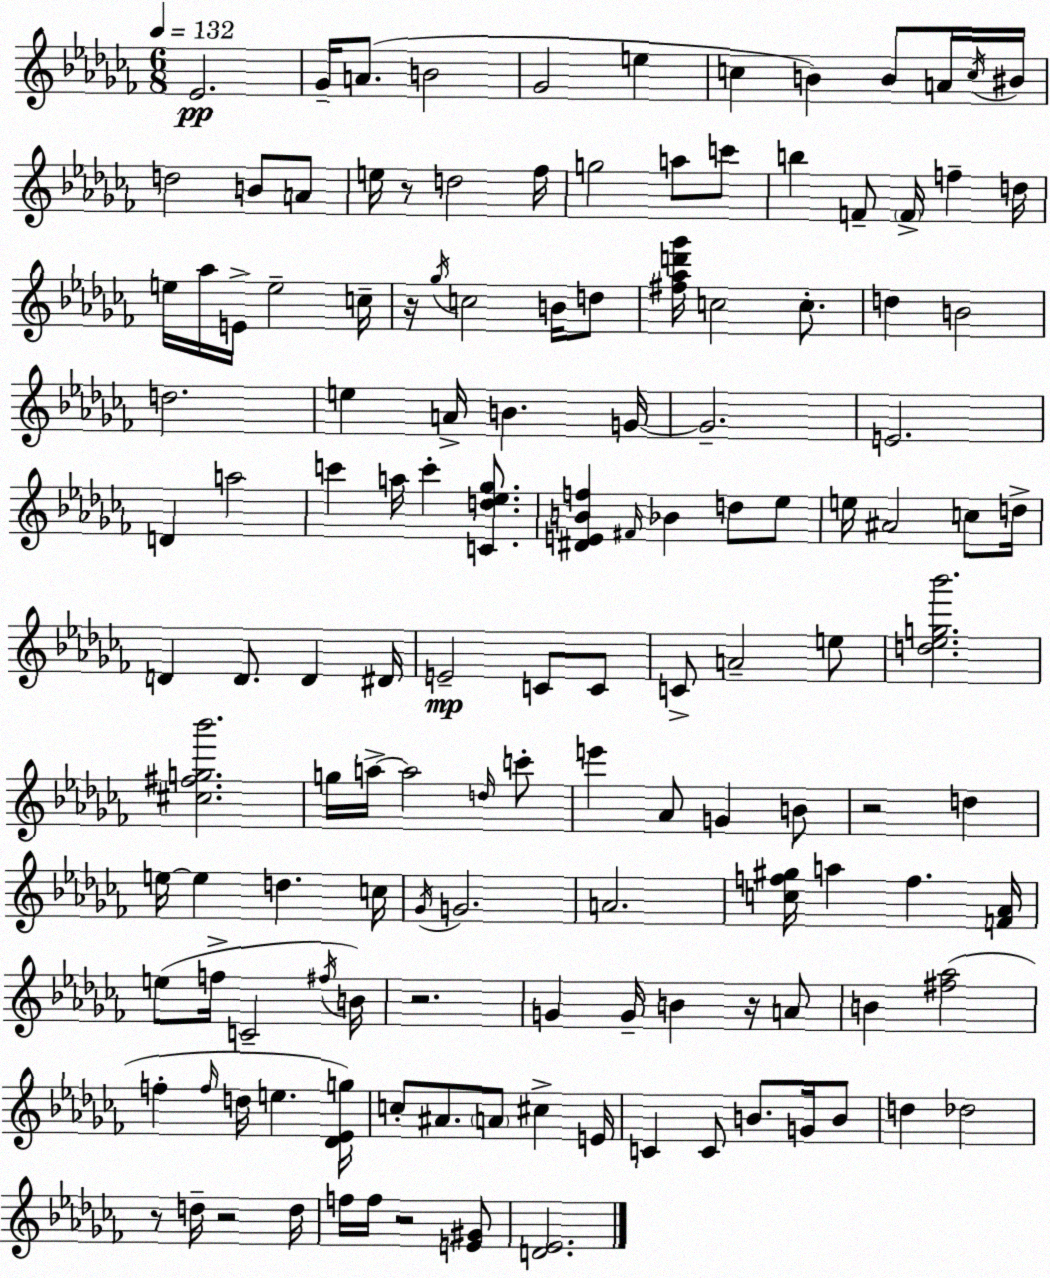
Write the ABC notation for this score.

X:1
T:
M:6/8
L:1/8
Q:1/4=132
K:Abm
!pp!E6 | !tenuto!G/2 (=A3/2 =B4 | G4 =e2 | =c2 =B2) =B =A/2 {/=c/2} ^B/2 |
=d4 =B =A | =e/2 z =d4 f/2 | =g4 =a =c' | =b2 !tenuto!=F !accent!=F/2 !tenuto!=f2 =d/2 |
=e/2 a/2 !accent!=E/2 !tenuto!=e4 !tenuto!=c/2 | z/2 {/g/2} =c4 =B/2 =d | [^fa=d'g']/2 =c4 .=c3/2 | =d2 =B4 |
=d6 | =e2 !accent!=A/2 =B3 =G/2- | !tenuto!=G6 | =E6 |
=D2 =a4 | =c'2 =a/2 .=c'2 [=C=deg]3/2 | [^D=E=B=f]2 {^F/2} _B2 =d _e | =e/2 ^A4 =c !accent!=d/2 |
=D2 =D3/2 =D2 ^D/2 | !mp!!tenuto!=E4 =C =C | !accent!=C !tenuto!=A4 =e | [=de=gb']6 |
[^c^f=gb']6 | =g/2 !accent!=a/2- =a4 {=d/2} .=c' | =e'2 A =G2 =B | z4 =d2 |
=e/2- =e2 =d3 =c/2 | {/G/2} =G6 | =A6 | [=c=f^g]/2 =a2 =f3 [=F_A]/2 |
(=e !accent!=f/2 !tenuto!=C4 {/^f/2} =B/2) | z6 | =G2 !tenuto!=G/2 =B2 z/2 =A | =B2 ([^fa]4 |
.=f2 {=f/2} =d/2 =e3 [_D_E=g]/2) | .=c ^A3/2 =A !accent!^c2 =E/2 | =C2 =C =B3/2 =G/2 =B | =d2 _d4 |
z !tenuto!=d/2 z4 =d/2 | =f/2 =f/2 z4 [=E^G] | [=DE]6 |]